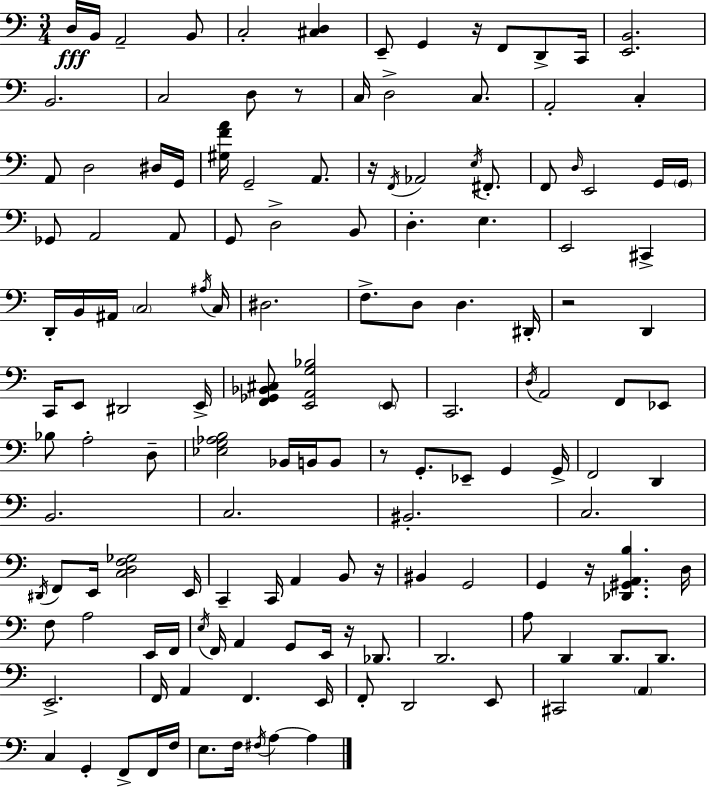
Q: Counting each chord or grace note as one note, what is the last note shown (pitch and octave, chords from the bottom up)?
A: A3